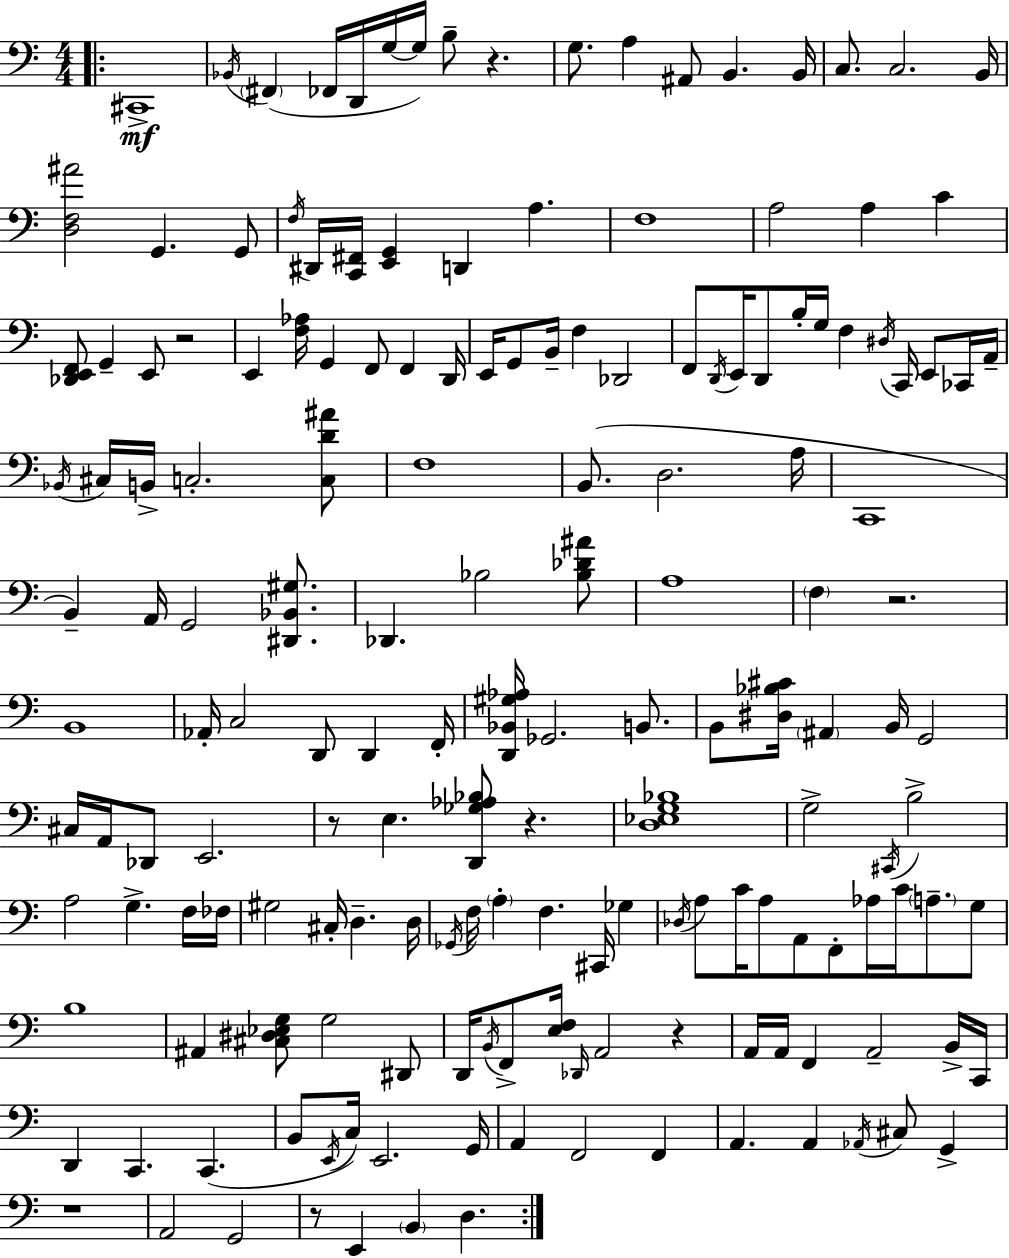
C#2/w {Bb2/s} F#2/q Fb2/s D2/s G3/s G3/s B3/e R/q. G3/e. A3/q A#2/e B2/q. B2/s C3/e. C3/h. B2/s [D3,F3,A#4]/h G2/q. G2/e {F3/s} D#2/s [C2,F#2]/s [E2,G2]/q D2/q A3/q. F3/w A3/h A3/q C4/q [Db2,E2,F2]/e G2/q E2/e R/h E2/q [F3,Ab3]/s G2/q F2/e F2/q D2/s E2/s G2/e B2/s F3/q Db2/h F2/e {D2/s} E2/s D2/e B3/s G3/s F3/q {D#3/s} C2/s E2/e Cb2/s A2/s {Bb2/s} C#3/s B2/s C3/h. [C3,D4,A#4]/e F3/w B2/e. D3/h. A3/s C2/w B2/q A2/s G2/h [D#2,Bb2,G#3]/e. Db2/q. Bb3/h [Bb3,Db4,A#4]/e A3/w F3/q R/h. B2/w Ab2/s C3/h D2/e D2/q F2/s [D2,Bb2,G#3,Ab3]/s Gb2/h. B2/e. B2/e [D#3,Bb3,C#4]/s A#2/q B2/s G2/h C#3/s A2/s Db2/e E2/h. R/e E3/q. [D2,Gb3,Ab3,Bb3]/e R/q. [D3,Eb3,G3,Bb3]/w G3/h {C#2/s} B3/h A3/h G3/q. F3/s Fb3/s G#3/h C#3/s D3/q. D3/s {Gb2/s} F3/s A3/q F3/q. C#2/s Gb3/q {Db3/s} A3/e C4/s A3/e A2/e F2/e Ab3/s C4/s A3/e. G3/e B3/w A#2/q [C#3,D#3,Eb3,G3]/e G3/h D#2/e D2/s {B2/s} F2/e [E3,F3]/s {Db2/s} A2/h R/q A2/s A2/s F2/q A2/h B2/s C2/s D2/q C2/q. C2/q. B2/e {E2/s} C3/s E2/h. G2/s A2/q F2/h F2/q A2/q. A2/q {Ab2/s} C#3/e G2/q R/w A2/h G2/h R/e E2/q B2/q D3/q.